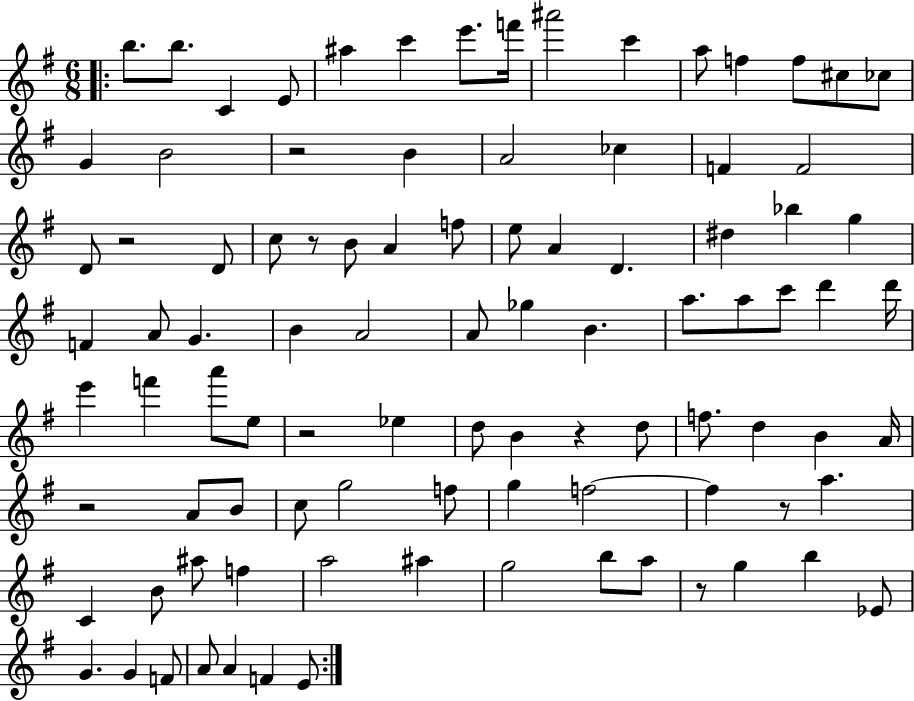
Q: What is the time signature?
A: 6/8